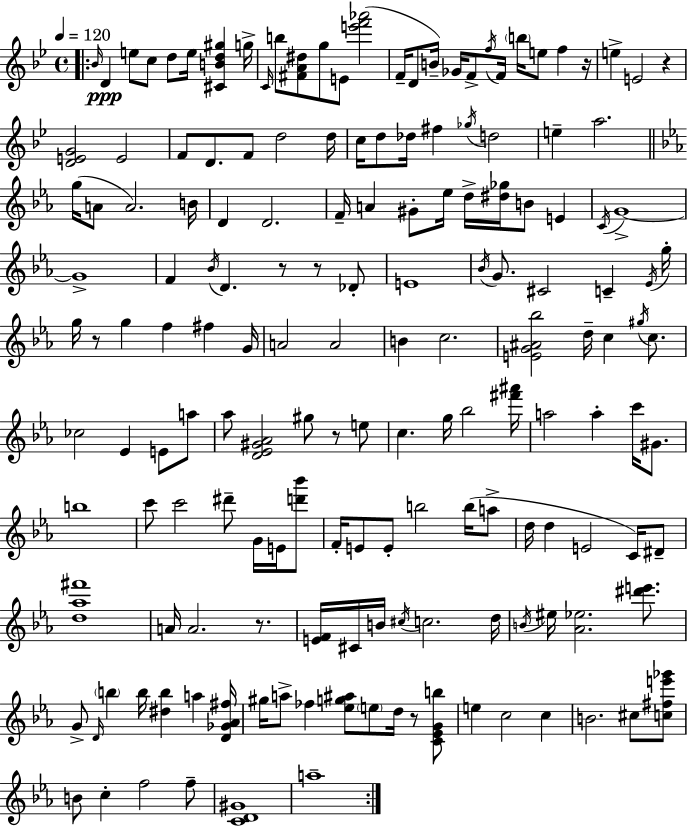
{Bb4/s} D4/q E5/e C5/e D5/e E5/s [C#4,B4,D5,G#5]/q G5/s {C4/s} B5/e [F#4,A4,D#5]/e G5/e E4/e [E6,F6,Ab6]/h F4/s D4/e B4/s Gb4/s F4/e {F5/s} F4/s B5/s E5/e F5/q R/s E5/q E4/h R/q [D4,E4,G4]/h E4/h F4/e D4/e. F4/e D5/h D5/s C5/s D5/e Db5/s F#5/q {Gb5/s} D5/h E5/q A5/h. G5/s A4/e A4/h. B4/s D4/q D4/h. F4/s A4/q G#4/e Eb5/s D5/s [D#5,Gb5]/s B4/e E4/q {C4/s} G4/w G4/w F4/q {Bb4/s} D4/q. R/e R/e Db4/e E4/w {Bb4/s} G4/e. C#4/h C4/q {Eb4/s} G5/s G5/s R/e G5/q F5/q F#5/q G4/s A4/h A4/h B4/q C5/h. [E4,G4,A#4,Bb5]/h D5/s C5/q {G#5/s} C5/e. Cb5/h Eb4/q E4/e A5/e Ab5/e [D4,Eb4,G#4,Ab4]/h G#5/e R/e E5/e C5/q. G5/s Bb5/h [F#6,A#6]/s A5/h A5/q C6/s G#4/e. B5/w C6/e C6/h D#6/e G4/s E4/s [D6,Bb6]/e F4/s E4/e E4/e B5/h B5/s A5/e D5/s D5/q E4/h C4/s D#4/e [D5,Ab5,F#6]/w A4/s A4/h. R/e. [E4,F4]/s C#4/s B4/s {C#5/s} C5/h. D5/s {B4/s} E#5/s [Ab4,Eb5]/h. [D#6,E6]/e. G4/e {D4/s} B5/q B5/s [D#5,B5]/q A5/q [D4,Gb4,Ab4,F#5]/s G#5/s A5/e Fb5/q [Eb5,G5,A#5]/e E5/e D5/s R/e [C4,Eb4,G4,B5]/e E5/q C5/h C5/q B4/h. C#5/e [C5,F#5,E6,Gb6]/e B4/e C5/q F5/h F5/e [C4,D4,G#4]/w A5/w